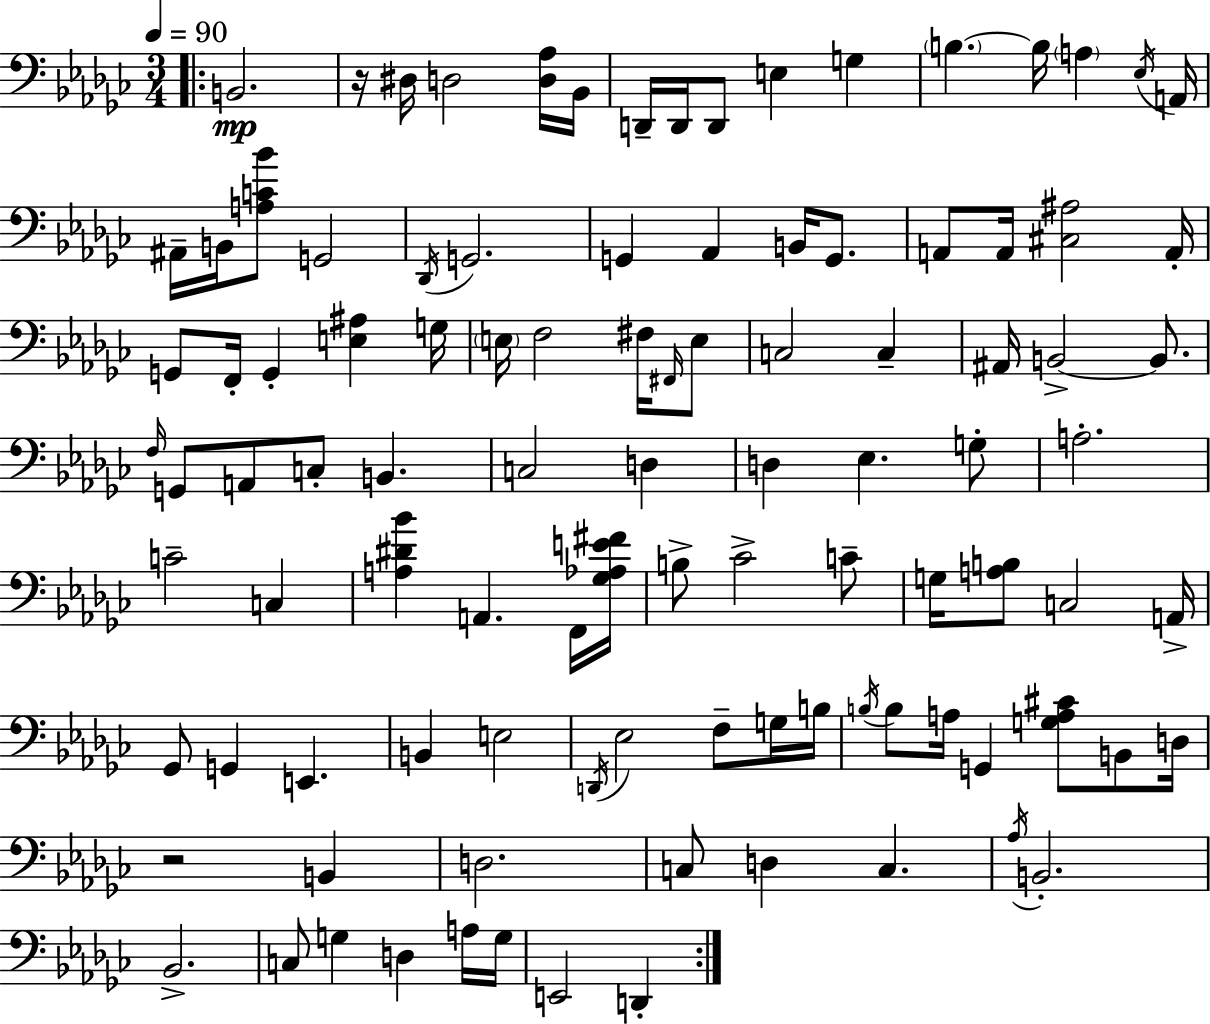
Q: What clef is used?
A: bass